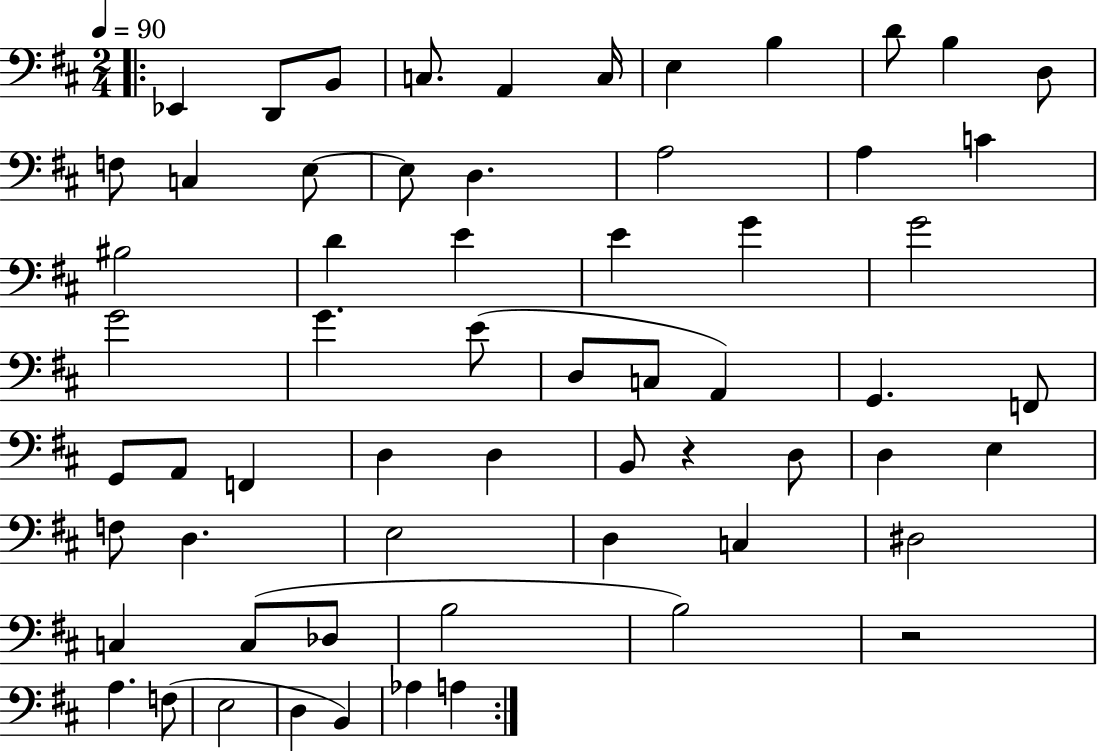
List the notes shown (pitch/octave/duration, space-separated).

Eb2/q D2/e B2/e C3/e. A2/q C3/s E3/q B3/q D4/e B3/q D3/e F3/e C3/q E3/e E3/e D3/q. A3/h A3/q C4/q B#3/h D4/q E4/q E4/q G4/q G4/h G4/h G4/q. E4/e D3/e C3/e A2/q G2/q. F2/e G2/e A2/e F2/q D3/q D3/q B2/e R/q D3/e D3/q E3/q F3/e D3/q. E3/h D3/q C3/q D#3/h C3/q C3/e Db3/e B3/h B3/h R/h A3/q. F3/e E3/h D3/q B2/q Ab3/q A3/q